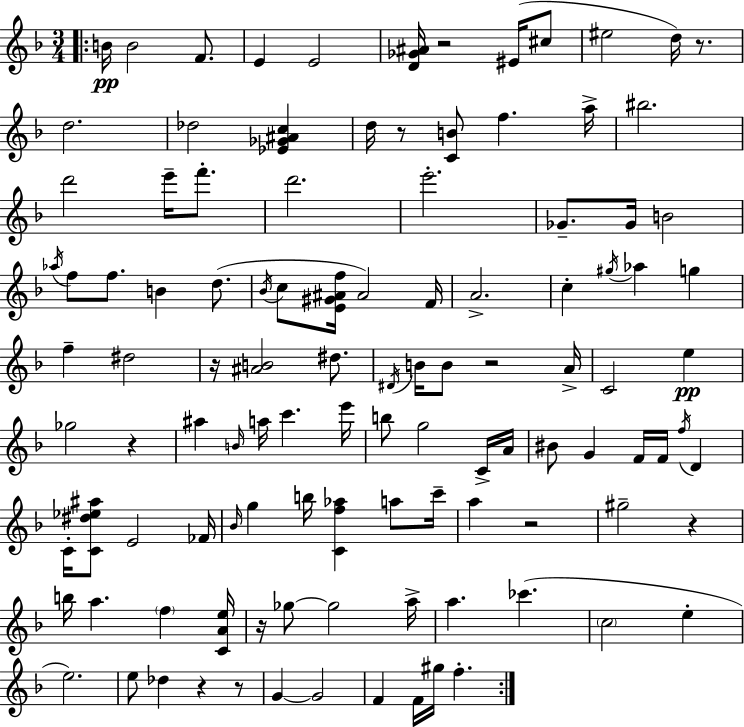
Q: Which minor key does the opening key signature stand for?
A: D minor